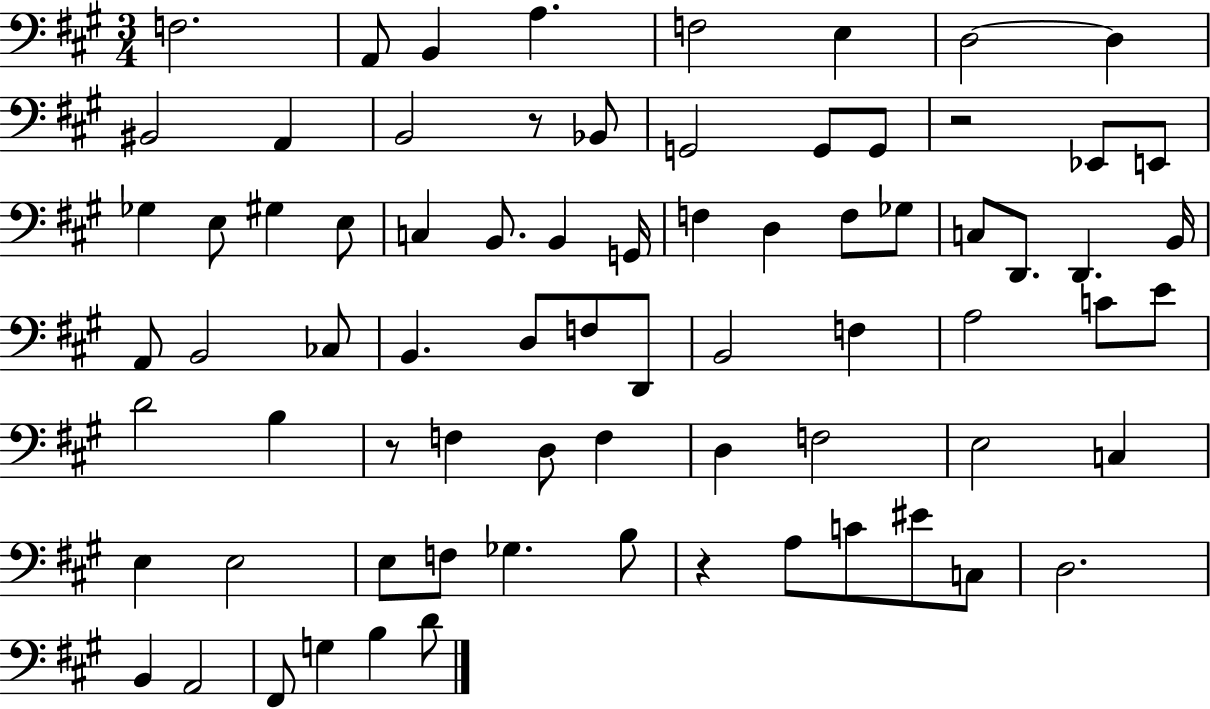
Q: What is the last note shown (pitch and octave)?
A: D4